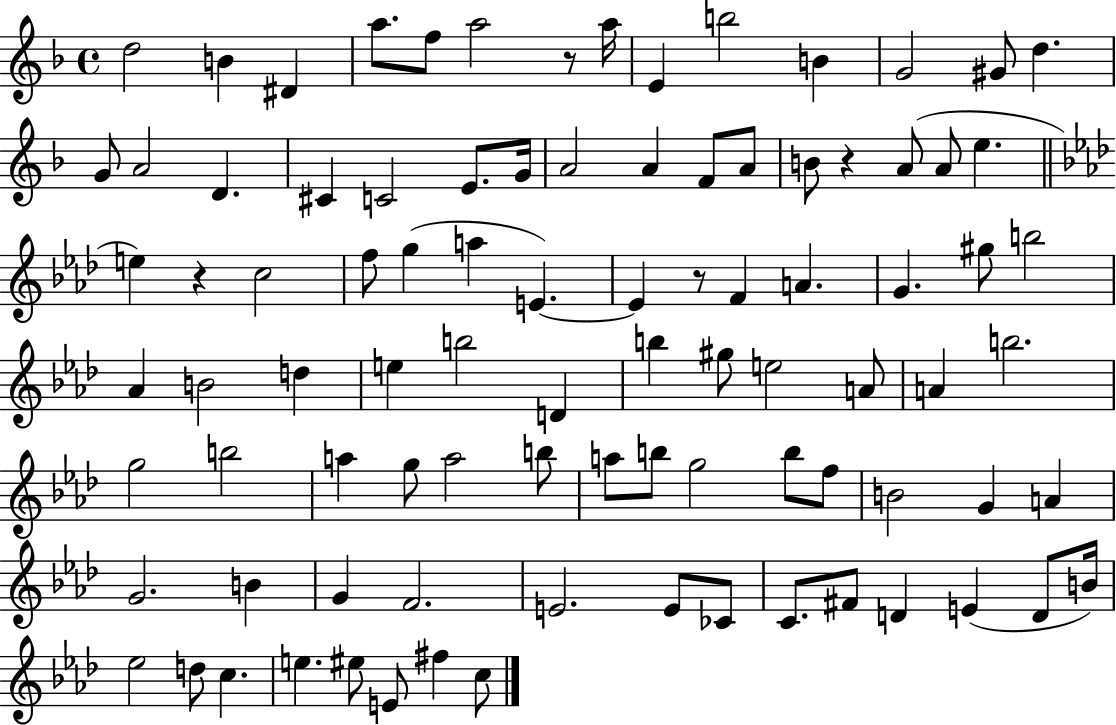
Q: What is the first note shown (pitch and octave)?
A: D5